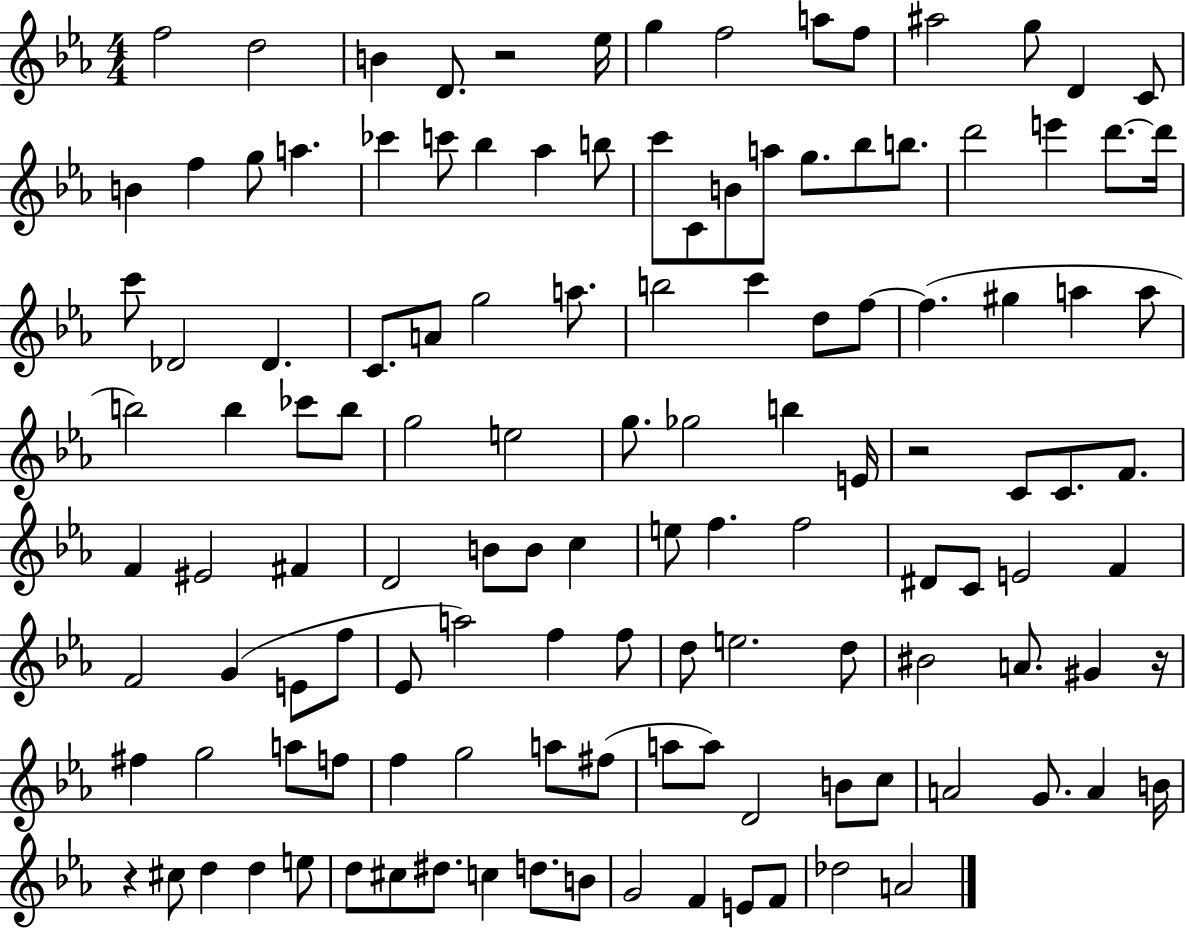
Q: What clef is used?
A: treble